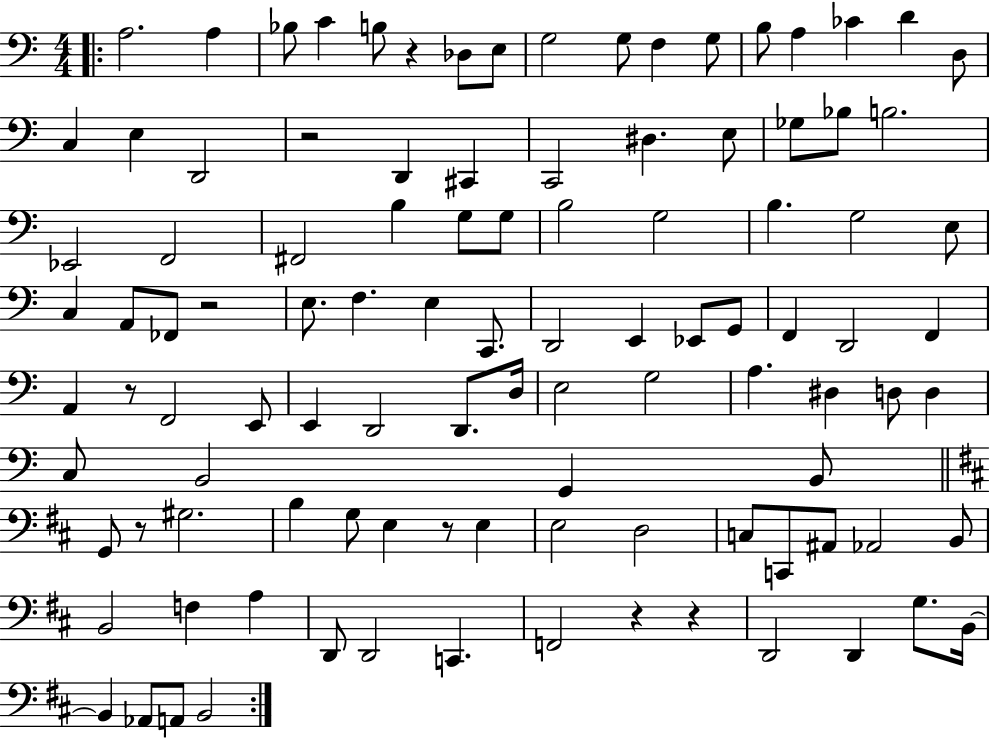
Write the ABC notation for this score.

X:1
T:
M:4/4
L:1/8
K:C clef=bass
|: A,6 A,2 | _B, C2 =B, z2 _D, E, | G,4 G, F,2 G, | B, A,2 _C2 D2 D, |
C,2 E,2 D,,4 | z4 D,,2 ^C,,2 | C,,4 ^D,3 E, | _G, _B, =B,6 |
_E,,4 F,,4 | ^F,,4 B,2 G, G, | B,4 G,4 | B,3 G,4 E, |
C,2 A,, _F,, z4 | E,3/2 F,3 E,2 C,,3/2 | D,,4 E,,2 _E,, G,, | F,,2 D,,4 F,,2 |
A,,2 z F,,4 E,, | E,,2 D,,4 D,,3/2 D,/2 | E,4 G,4 | A,3 ^D,2 =D, =D,2 |
C, B,,4 G,,2 B,, ||
K:Bm clef=bass
G,, z ^G,6 | B,2 G, E,2 z E,2 | E,4 D,4 | =C, =C,, ^A,, _A,,4 B,, |
B,,4 =F,2 A,2 | D,, D,,4 =C,,3 | =F,,4 z2 z2 | D,,4 D,,2 G,3/2 B,,/2- |
B,,2 _A,, =A,, B,,4 :|